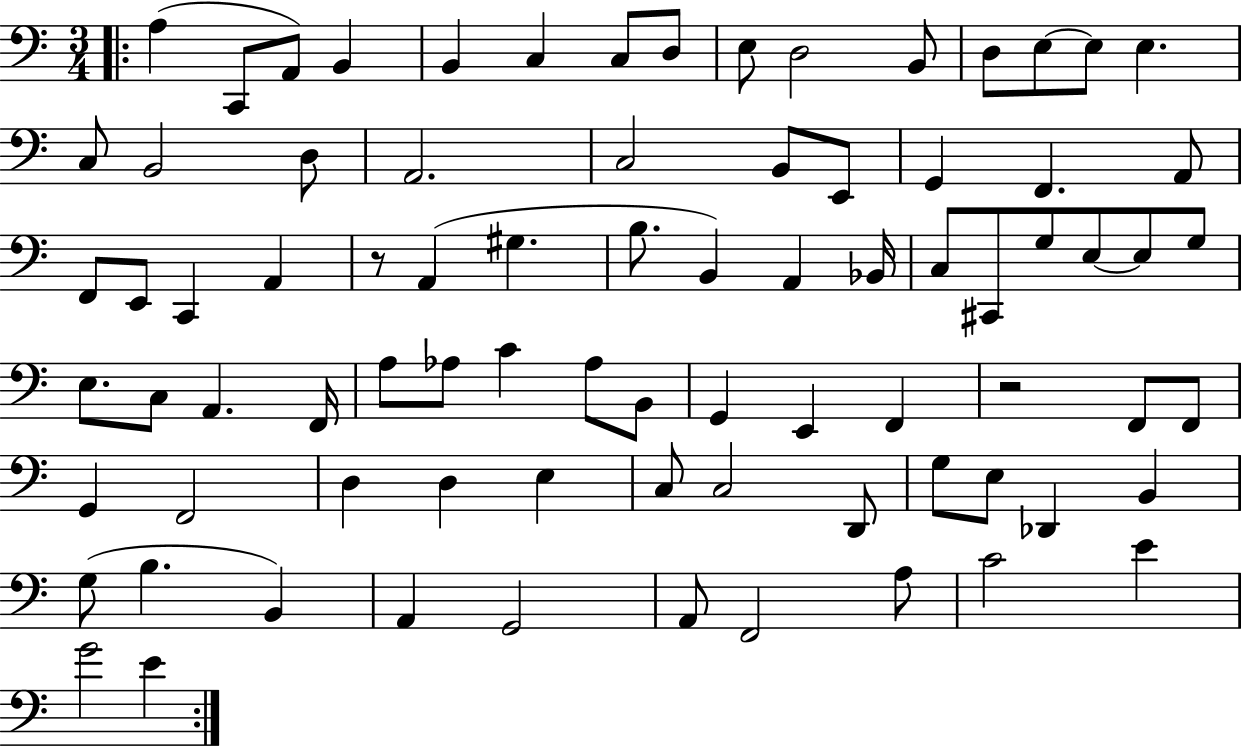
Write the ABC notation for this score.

X:1
T:
M:3/4
L:1/8
K:C clef=bass
|: (A,2 C,, A,,) B,,2 | B,,2 C,2 C, D, | E, D,4 B,, | D, E,- E, E,3 |
C, B,,4 D, | A,,6 | C,4 B,, E,, | G,,2 F,,3 A,, |
F,, E,, C,,2 A,,2 | z (A,,2 ^G,3 | B,3/2 B,,2) A,,2 _B,,/2 | C, ^C,, G, E,- E, G, |
E,3/2 C, A,,3 F,,/2 | A, _A, C2 _A, B,, | G,,2 E,,2 F,,2 | z4 F,, F,, |
G,,2 F,,4 | D,2 D,2 E,2 | C, C,4 D,, | G, E, _D,,2 B,,2 |
(G, B,3 B,,2) | A,,2 G,,4 | A,, F,,4 A, | C4 E2 |
G4 E2 :|